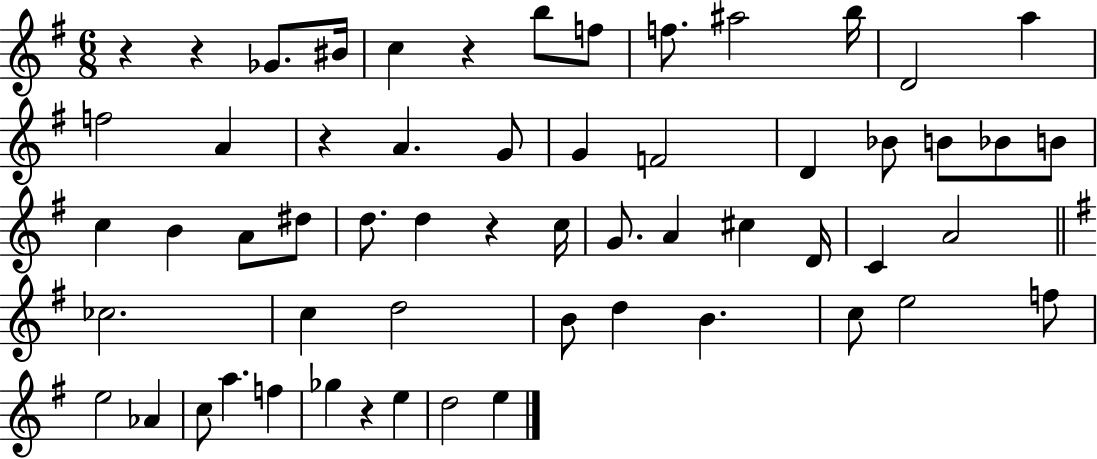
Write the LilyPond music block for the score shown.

{
  \clef treble
  \numericTimeSignature
  \time 6/8
  \key g \major
  r4 r4 ges'8. bis'16 | c''4 r4 b''8 f''8 | f''8. ais''2 b''16 | d'2 a''4 | \break f''2 a'4 | r4 a'4. g'8 | g'4 f'2 | d'4 bes'8 b'8 bes'8 b'8 | \break c''4 b'4 a'8 dis''8 | d''8. d''4 r4 c''16 | g'8. a'4 cis''4 d'16 | c'4 a'2 | \break \bar "||" \break \key e \minor ces''2. | c''4 d''2 | b'8 d''4 b'4. | c''8 e''2 f''8 | \break e''2 aes'4 | c''8 a''4. f''4 | ges''4 r4 e''4 | d''2 e''4 | \break \bar "|."
}